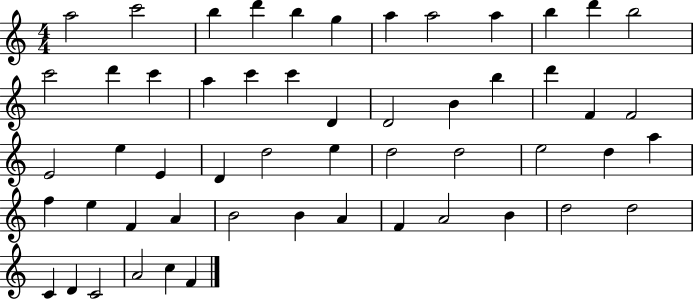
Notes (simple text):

A5/h C6/h B5/q D6/q B5/q G5/q A5/q A5/h A5/q B5/q D6/q B5/h C6/h D6/q C6/q A5/q C6/q C6/q D4/q D4/h B4/q B5/q D6/q F4/q F4/h E4/h E5/q E4/q D4/q D5/h E5/q D5/h D5/h E5/h D5/q A5/q F5/q E5/q F4/q A4/q B4/h B4/q A4/q F4/q A4/h B4/q D5/h D5/h C4/q D4/q C4/h A4/h C5/q F4/q